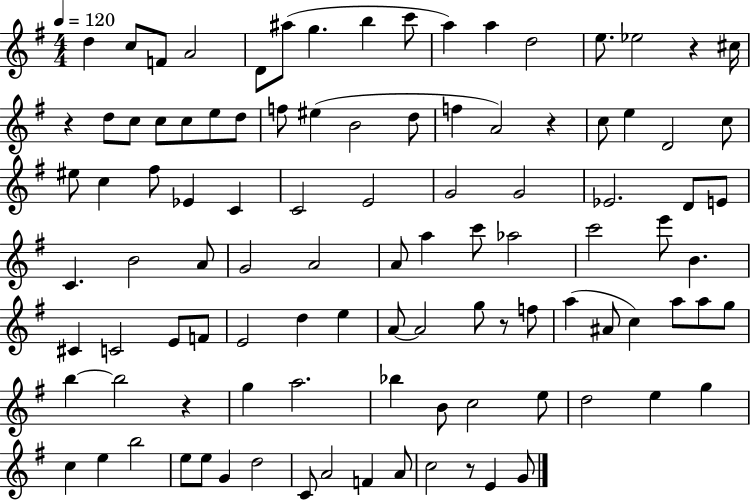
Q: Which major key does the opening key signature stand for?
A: G major